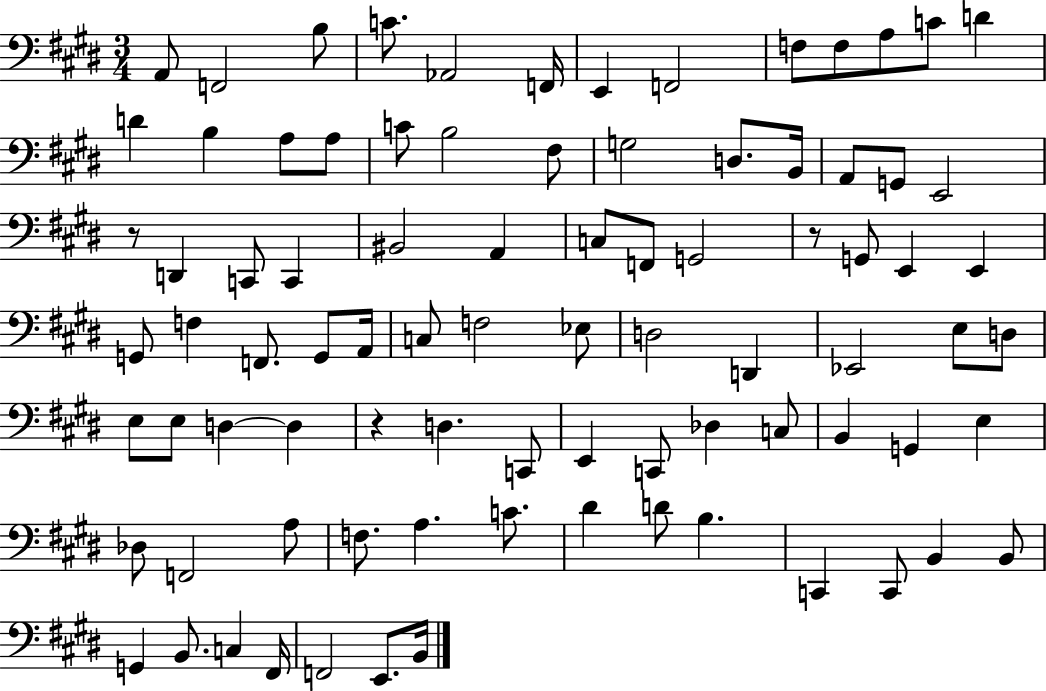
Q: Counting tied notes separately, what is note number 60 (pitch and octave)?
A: C3